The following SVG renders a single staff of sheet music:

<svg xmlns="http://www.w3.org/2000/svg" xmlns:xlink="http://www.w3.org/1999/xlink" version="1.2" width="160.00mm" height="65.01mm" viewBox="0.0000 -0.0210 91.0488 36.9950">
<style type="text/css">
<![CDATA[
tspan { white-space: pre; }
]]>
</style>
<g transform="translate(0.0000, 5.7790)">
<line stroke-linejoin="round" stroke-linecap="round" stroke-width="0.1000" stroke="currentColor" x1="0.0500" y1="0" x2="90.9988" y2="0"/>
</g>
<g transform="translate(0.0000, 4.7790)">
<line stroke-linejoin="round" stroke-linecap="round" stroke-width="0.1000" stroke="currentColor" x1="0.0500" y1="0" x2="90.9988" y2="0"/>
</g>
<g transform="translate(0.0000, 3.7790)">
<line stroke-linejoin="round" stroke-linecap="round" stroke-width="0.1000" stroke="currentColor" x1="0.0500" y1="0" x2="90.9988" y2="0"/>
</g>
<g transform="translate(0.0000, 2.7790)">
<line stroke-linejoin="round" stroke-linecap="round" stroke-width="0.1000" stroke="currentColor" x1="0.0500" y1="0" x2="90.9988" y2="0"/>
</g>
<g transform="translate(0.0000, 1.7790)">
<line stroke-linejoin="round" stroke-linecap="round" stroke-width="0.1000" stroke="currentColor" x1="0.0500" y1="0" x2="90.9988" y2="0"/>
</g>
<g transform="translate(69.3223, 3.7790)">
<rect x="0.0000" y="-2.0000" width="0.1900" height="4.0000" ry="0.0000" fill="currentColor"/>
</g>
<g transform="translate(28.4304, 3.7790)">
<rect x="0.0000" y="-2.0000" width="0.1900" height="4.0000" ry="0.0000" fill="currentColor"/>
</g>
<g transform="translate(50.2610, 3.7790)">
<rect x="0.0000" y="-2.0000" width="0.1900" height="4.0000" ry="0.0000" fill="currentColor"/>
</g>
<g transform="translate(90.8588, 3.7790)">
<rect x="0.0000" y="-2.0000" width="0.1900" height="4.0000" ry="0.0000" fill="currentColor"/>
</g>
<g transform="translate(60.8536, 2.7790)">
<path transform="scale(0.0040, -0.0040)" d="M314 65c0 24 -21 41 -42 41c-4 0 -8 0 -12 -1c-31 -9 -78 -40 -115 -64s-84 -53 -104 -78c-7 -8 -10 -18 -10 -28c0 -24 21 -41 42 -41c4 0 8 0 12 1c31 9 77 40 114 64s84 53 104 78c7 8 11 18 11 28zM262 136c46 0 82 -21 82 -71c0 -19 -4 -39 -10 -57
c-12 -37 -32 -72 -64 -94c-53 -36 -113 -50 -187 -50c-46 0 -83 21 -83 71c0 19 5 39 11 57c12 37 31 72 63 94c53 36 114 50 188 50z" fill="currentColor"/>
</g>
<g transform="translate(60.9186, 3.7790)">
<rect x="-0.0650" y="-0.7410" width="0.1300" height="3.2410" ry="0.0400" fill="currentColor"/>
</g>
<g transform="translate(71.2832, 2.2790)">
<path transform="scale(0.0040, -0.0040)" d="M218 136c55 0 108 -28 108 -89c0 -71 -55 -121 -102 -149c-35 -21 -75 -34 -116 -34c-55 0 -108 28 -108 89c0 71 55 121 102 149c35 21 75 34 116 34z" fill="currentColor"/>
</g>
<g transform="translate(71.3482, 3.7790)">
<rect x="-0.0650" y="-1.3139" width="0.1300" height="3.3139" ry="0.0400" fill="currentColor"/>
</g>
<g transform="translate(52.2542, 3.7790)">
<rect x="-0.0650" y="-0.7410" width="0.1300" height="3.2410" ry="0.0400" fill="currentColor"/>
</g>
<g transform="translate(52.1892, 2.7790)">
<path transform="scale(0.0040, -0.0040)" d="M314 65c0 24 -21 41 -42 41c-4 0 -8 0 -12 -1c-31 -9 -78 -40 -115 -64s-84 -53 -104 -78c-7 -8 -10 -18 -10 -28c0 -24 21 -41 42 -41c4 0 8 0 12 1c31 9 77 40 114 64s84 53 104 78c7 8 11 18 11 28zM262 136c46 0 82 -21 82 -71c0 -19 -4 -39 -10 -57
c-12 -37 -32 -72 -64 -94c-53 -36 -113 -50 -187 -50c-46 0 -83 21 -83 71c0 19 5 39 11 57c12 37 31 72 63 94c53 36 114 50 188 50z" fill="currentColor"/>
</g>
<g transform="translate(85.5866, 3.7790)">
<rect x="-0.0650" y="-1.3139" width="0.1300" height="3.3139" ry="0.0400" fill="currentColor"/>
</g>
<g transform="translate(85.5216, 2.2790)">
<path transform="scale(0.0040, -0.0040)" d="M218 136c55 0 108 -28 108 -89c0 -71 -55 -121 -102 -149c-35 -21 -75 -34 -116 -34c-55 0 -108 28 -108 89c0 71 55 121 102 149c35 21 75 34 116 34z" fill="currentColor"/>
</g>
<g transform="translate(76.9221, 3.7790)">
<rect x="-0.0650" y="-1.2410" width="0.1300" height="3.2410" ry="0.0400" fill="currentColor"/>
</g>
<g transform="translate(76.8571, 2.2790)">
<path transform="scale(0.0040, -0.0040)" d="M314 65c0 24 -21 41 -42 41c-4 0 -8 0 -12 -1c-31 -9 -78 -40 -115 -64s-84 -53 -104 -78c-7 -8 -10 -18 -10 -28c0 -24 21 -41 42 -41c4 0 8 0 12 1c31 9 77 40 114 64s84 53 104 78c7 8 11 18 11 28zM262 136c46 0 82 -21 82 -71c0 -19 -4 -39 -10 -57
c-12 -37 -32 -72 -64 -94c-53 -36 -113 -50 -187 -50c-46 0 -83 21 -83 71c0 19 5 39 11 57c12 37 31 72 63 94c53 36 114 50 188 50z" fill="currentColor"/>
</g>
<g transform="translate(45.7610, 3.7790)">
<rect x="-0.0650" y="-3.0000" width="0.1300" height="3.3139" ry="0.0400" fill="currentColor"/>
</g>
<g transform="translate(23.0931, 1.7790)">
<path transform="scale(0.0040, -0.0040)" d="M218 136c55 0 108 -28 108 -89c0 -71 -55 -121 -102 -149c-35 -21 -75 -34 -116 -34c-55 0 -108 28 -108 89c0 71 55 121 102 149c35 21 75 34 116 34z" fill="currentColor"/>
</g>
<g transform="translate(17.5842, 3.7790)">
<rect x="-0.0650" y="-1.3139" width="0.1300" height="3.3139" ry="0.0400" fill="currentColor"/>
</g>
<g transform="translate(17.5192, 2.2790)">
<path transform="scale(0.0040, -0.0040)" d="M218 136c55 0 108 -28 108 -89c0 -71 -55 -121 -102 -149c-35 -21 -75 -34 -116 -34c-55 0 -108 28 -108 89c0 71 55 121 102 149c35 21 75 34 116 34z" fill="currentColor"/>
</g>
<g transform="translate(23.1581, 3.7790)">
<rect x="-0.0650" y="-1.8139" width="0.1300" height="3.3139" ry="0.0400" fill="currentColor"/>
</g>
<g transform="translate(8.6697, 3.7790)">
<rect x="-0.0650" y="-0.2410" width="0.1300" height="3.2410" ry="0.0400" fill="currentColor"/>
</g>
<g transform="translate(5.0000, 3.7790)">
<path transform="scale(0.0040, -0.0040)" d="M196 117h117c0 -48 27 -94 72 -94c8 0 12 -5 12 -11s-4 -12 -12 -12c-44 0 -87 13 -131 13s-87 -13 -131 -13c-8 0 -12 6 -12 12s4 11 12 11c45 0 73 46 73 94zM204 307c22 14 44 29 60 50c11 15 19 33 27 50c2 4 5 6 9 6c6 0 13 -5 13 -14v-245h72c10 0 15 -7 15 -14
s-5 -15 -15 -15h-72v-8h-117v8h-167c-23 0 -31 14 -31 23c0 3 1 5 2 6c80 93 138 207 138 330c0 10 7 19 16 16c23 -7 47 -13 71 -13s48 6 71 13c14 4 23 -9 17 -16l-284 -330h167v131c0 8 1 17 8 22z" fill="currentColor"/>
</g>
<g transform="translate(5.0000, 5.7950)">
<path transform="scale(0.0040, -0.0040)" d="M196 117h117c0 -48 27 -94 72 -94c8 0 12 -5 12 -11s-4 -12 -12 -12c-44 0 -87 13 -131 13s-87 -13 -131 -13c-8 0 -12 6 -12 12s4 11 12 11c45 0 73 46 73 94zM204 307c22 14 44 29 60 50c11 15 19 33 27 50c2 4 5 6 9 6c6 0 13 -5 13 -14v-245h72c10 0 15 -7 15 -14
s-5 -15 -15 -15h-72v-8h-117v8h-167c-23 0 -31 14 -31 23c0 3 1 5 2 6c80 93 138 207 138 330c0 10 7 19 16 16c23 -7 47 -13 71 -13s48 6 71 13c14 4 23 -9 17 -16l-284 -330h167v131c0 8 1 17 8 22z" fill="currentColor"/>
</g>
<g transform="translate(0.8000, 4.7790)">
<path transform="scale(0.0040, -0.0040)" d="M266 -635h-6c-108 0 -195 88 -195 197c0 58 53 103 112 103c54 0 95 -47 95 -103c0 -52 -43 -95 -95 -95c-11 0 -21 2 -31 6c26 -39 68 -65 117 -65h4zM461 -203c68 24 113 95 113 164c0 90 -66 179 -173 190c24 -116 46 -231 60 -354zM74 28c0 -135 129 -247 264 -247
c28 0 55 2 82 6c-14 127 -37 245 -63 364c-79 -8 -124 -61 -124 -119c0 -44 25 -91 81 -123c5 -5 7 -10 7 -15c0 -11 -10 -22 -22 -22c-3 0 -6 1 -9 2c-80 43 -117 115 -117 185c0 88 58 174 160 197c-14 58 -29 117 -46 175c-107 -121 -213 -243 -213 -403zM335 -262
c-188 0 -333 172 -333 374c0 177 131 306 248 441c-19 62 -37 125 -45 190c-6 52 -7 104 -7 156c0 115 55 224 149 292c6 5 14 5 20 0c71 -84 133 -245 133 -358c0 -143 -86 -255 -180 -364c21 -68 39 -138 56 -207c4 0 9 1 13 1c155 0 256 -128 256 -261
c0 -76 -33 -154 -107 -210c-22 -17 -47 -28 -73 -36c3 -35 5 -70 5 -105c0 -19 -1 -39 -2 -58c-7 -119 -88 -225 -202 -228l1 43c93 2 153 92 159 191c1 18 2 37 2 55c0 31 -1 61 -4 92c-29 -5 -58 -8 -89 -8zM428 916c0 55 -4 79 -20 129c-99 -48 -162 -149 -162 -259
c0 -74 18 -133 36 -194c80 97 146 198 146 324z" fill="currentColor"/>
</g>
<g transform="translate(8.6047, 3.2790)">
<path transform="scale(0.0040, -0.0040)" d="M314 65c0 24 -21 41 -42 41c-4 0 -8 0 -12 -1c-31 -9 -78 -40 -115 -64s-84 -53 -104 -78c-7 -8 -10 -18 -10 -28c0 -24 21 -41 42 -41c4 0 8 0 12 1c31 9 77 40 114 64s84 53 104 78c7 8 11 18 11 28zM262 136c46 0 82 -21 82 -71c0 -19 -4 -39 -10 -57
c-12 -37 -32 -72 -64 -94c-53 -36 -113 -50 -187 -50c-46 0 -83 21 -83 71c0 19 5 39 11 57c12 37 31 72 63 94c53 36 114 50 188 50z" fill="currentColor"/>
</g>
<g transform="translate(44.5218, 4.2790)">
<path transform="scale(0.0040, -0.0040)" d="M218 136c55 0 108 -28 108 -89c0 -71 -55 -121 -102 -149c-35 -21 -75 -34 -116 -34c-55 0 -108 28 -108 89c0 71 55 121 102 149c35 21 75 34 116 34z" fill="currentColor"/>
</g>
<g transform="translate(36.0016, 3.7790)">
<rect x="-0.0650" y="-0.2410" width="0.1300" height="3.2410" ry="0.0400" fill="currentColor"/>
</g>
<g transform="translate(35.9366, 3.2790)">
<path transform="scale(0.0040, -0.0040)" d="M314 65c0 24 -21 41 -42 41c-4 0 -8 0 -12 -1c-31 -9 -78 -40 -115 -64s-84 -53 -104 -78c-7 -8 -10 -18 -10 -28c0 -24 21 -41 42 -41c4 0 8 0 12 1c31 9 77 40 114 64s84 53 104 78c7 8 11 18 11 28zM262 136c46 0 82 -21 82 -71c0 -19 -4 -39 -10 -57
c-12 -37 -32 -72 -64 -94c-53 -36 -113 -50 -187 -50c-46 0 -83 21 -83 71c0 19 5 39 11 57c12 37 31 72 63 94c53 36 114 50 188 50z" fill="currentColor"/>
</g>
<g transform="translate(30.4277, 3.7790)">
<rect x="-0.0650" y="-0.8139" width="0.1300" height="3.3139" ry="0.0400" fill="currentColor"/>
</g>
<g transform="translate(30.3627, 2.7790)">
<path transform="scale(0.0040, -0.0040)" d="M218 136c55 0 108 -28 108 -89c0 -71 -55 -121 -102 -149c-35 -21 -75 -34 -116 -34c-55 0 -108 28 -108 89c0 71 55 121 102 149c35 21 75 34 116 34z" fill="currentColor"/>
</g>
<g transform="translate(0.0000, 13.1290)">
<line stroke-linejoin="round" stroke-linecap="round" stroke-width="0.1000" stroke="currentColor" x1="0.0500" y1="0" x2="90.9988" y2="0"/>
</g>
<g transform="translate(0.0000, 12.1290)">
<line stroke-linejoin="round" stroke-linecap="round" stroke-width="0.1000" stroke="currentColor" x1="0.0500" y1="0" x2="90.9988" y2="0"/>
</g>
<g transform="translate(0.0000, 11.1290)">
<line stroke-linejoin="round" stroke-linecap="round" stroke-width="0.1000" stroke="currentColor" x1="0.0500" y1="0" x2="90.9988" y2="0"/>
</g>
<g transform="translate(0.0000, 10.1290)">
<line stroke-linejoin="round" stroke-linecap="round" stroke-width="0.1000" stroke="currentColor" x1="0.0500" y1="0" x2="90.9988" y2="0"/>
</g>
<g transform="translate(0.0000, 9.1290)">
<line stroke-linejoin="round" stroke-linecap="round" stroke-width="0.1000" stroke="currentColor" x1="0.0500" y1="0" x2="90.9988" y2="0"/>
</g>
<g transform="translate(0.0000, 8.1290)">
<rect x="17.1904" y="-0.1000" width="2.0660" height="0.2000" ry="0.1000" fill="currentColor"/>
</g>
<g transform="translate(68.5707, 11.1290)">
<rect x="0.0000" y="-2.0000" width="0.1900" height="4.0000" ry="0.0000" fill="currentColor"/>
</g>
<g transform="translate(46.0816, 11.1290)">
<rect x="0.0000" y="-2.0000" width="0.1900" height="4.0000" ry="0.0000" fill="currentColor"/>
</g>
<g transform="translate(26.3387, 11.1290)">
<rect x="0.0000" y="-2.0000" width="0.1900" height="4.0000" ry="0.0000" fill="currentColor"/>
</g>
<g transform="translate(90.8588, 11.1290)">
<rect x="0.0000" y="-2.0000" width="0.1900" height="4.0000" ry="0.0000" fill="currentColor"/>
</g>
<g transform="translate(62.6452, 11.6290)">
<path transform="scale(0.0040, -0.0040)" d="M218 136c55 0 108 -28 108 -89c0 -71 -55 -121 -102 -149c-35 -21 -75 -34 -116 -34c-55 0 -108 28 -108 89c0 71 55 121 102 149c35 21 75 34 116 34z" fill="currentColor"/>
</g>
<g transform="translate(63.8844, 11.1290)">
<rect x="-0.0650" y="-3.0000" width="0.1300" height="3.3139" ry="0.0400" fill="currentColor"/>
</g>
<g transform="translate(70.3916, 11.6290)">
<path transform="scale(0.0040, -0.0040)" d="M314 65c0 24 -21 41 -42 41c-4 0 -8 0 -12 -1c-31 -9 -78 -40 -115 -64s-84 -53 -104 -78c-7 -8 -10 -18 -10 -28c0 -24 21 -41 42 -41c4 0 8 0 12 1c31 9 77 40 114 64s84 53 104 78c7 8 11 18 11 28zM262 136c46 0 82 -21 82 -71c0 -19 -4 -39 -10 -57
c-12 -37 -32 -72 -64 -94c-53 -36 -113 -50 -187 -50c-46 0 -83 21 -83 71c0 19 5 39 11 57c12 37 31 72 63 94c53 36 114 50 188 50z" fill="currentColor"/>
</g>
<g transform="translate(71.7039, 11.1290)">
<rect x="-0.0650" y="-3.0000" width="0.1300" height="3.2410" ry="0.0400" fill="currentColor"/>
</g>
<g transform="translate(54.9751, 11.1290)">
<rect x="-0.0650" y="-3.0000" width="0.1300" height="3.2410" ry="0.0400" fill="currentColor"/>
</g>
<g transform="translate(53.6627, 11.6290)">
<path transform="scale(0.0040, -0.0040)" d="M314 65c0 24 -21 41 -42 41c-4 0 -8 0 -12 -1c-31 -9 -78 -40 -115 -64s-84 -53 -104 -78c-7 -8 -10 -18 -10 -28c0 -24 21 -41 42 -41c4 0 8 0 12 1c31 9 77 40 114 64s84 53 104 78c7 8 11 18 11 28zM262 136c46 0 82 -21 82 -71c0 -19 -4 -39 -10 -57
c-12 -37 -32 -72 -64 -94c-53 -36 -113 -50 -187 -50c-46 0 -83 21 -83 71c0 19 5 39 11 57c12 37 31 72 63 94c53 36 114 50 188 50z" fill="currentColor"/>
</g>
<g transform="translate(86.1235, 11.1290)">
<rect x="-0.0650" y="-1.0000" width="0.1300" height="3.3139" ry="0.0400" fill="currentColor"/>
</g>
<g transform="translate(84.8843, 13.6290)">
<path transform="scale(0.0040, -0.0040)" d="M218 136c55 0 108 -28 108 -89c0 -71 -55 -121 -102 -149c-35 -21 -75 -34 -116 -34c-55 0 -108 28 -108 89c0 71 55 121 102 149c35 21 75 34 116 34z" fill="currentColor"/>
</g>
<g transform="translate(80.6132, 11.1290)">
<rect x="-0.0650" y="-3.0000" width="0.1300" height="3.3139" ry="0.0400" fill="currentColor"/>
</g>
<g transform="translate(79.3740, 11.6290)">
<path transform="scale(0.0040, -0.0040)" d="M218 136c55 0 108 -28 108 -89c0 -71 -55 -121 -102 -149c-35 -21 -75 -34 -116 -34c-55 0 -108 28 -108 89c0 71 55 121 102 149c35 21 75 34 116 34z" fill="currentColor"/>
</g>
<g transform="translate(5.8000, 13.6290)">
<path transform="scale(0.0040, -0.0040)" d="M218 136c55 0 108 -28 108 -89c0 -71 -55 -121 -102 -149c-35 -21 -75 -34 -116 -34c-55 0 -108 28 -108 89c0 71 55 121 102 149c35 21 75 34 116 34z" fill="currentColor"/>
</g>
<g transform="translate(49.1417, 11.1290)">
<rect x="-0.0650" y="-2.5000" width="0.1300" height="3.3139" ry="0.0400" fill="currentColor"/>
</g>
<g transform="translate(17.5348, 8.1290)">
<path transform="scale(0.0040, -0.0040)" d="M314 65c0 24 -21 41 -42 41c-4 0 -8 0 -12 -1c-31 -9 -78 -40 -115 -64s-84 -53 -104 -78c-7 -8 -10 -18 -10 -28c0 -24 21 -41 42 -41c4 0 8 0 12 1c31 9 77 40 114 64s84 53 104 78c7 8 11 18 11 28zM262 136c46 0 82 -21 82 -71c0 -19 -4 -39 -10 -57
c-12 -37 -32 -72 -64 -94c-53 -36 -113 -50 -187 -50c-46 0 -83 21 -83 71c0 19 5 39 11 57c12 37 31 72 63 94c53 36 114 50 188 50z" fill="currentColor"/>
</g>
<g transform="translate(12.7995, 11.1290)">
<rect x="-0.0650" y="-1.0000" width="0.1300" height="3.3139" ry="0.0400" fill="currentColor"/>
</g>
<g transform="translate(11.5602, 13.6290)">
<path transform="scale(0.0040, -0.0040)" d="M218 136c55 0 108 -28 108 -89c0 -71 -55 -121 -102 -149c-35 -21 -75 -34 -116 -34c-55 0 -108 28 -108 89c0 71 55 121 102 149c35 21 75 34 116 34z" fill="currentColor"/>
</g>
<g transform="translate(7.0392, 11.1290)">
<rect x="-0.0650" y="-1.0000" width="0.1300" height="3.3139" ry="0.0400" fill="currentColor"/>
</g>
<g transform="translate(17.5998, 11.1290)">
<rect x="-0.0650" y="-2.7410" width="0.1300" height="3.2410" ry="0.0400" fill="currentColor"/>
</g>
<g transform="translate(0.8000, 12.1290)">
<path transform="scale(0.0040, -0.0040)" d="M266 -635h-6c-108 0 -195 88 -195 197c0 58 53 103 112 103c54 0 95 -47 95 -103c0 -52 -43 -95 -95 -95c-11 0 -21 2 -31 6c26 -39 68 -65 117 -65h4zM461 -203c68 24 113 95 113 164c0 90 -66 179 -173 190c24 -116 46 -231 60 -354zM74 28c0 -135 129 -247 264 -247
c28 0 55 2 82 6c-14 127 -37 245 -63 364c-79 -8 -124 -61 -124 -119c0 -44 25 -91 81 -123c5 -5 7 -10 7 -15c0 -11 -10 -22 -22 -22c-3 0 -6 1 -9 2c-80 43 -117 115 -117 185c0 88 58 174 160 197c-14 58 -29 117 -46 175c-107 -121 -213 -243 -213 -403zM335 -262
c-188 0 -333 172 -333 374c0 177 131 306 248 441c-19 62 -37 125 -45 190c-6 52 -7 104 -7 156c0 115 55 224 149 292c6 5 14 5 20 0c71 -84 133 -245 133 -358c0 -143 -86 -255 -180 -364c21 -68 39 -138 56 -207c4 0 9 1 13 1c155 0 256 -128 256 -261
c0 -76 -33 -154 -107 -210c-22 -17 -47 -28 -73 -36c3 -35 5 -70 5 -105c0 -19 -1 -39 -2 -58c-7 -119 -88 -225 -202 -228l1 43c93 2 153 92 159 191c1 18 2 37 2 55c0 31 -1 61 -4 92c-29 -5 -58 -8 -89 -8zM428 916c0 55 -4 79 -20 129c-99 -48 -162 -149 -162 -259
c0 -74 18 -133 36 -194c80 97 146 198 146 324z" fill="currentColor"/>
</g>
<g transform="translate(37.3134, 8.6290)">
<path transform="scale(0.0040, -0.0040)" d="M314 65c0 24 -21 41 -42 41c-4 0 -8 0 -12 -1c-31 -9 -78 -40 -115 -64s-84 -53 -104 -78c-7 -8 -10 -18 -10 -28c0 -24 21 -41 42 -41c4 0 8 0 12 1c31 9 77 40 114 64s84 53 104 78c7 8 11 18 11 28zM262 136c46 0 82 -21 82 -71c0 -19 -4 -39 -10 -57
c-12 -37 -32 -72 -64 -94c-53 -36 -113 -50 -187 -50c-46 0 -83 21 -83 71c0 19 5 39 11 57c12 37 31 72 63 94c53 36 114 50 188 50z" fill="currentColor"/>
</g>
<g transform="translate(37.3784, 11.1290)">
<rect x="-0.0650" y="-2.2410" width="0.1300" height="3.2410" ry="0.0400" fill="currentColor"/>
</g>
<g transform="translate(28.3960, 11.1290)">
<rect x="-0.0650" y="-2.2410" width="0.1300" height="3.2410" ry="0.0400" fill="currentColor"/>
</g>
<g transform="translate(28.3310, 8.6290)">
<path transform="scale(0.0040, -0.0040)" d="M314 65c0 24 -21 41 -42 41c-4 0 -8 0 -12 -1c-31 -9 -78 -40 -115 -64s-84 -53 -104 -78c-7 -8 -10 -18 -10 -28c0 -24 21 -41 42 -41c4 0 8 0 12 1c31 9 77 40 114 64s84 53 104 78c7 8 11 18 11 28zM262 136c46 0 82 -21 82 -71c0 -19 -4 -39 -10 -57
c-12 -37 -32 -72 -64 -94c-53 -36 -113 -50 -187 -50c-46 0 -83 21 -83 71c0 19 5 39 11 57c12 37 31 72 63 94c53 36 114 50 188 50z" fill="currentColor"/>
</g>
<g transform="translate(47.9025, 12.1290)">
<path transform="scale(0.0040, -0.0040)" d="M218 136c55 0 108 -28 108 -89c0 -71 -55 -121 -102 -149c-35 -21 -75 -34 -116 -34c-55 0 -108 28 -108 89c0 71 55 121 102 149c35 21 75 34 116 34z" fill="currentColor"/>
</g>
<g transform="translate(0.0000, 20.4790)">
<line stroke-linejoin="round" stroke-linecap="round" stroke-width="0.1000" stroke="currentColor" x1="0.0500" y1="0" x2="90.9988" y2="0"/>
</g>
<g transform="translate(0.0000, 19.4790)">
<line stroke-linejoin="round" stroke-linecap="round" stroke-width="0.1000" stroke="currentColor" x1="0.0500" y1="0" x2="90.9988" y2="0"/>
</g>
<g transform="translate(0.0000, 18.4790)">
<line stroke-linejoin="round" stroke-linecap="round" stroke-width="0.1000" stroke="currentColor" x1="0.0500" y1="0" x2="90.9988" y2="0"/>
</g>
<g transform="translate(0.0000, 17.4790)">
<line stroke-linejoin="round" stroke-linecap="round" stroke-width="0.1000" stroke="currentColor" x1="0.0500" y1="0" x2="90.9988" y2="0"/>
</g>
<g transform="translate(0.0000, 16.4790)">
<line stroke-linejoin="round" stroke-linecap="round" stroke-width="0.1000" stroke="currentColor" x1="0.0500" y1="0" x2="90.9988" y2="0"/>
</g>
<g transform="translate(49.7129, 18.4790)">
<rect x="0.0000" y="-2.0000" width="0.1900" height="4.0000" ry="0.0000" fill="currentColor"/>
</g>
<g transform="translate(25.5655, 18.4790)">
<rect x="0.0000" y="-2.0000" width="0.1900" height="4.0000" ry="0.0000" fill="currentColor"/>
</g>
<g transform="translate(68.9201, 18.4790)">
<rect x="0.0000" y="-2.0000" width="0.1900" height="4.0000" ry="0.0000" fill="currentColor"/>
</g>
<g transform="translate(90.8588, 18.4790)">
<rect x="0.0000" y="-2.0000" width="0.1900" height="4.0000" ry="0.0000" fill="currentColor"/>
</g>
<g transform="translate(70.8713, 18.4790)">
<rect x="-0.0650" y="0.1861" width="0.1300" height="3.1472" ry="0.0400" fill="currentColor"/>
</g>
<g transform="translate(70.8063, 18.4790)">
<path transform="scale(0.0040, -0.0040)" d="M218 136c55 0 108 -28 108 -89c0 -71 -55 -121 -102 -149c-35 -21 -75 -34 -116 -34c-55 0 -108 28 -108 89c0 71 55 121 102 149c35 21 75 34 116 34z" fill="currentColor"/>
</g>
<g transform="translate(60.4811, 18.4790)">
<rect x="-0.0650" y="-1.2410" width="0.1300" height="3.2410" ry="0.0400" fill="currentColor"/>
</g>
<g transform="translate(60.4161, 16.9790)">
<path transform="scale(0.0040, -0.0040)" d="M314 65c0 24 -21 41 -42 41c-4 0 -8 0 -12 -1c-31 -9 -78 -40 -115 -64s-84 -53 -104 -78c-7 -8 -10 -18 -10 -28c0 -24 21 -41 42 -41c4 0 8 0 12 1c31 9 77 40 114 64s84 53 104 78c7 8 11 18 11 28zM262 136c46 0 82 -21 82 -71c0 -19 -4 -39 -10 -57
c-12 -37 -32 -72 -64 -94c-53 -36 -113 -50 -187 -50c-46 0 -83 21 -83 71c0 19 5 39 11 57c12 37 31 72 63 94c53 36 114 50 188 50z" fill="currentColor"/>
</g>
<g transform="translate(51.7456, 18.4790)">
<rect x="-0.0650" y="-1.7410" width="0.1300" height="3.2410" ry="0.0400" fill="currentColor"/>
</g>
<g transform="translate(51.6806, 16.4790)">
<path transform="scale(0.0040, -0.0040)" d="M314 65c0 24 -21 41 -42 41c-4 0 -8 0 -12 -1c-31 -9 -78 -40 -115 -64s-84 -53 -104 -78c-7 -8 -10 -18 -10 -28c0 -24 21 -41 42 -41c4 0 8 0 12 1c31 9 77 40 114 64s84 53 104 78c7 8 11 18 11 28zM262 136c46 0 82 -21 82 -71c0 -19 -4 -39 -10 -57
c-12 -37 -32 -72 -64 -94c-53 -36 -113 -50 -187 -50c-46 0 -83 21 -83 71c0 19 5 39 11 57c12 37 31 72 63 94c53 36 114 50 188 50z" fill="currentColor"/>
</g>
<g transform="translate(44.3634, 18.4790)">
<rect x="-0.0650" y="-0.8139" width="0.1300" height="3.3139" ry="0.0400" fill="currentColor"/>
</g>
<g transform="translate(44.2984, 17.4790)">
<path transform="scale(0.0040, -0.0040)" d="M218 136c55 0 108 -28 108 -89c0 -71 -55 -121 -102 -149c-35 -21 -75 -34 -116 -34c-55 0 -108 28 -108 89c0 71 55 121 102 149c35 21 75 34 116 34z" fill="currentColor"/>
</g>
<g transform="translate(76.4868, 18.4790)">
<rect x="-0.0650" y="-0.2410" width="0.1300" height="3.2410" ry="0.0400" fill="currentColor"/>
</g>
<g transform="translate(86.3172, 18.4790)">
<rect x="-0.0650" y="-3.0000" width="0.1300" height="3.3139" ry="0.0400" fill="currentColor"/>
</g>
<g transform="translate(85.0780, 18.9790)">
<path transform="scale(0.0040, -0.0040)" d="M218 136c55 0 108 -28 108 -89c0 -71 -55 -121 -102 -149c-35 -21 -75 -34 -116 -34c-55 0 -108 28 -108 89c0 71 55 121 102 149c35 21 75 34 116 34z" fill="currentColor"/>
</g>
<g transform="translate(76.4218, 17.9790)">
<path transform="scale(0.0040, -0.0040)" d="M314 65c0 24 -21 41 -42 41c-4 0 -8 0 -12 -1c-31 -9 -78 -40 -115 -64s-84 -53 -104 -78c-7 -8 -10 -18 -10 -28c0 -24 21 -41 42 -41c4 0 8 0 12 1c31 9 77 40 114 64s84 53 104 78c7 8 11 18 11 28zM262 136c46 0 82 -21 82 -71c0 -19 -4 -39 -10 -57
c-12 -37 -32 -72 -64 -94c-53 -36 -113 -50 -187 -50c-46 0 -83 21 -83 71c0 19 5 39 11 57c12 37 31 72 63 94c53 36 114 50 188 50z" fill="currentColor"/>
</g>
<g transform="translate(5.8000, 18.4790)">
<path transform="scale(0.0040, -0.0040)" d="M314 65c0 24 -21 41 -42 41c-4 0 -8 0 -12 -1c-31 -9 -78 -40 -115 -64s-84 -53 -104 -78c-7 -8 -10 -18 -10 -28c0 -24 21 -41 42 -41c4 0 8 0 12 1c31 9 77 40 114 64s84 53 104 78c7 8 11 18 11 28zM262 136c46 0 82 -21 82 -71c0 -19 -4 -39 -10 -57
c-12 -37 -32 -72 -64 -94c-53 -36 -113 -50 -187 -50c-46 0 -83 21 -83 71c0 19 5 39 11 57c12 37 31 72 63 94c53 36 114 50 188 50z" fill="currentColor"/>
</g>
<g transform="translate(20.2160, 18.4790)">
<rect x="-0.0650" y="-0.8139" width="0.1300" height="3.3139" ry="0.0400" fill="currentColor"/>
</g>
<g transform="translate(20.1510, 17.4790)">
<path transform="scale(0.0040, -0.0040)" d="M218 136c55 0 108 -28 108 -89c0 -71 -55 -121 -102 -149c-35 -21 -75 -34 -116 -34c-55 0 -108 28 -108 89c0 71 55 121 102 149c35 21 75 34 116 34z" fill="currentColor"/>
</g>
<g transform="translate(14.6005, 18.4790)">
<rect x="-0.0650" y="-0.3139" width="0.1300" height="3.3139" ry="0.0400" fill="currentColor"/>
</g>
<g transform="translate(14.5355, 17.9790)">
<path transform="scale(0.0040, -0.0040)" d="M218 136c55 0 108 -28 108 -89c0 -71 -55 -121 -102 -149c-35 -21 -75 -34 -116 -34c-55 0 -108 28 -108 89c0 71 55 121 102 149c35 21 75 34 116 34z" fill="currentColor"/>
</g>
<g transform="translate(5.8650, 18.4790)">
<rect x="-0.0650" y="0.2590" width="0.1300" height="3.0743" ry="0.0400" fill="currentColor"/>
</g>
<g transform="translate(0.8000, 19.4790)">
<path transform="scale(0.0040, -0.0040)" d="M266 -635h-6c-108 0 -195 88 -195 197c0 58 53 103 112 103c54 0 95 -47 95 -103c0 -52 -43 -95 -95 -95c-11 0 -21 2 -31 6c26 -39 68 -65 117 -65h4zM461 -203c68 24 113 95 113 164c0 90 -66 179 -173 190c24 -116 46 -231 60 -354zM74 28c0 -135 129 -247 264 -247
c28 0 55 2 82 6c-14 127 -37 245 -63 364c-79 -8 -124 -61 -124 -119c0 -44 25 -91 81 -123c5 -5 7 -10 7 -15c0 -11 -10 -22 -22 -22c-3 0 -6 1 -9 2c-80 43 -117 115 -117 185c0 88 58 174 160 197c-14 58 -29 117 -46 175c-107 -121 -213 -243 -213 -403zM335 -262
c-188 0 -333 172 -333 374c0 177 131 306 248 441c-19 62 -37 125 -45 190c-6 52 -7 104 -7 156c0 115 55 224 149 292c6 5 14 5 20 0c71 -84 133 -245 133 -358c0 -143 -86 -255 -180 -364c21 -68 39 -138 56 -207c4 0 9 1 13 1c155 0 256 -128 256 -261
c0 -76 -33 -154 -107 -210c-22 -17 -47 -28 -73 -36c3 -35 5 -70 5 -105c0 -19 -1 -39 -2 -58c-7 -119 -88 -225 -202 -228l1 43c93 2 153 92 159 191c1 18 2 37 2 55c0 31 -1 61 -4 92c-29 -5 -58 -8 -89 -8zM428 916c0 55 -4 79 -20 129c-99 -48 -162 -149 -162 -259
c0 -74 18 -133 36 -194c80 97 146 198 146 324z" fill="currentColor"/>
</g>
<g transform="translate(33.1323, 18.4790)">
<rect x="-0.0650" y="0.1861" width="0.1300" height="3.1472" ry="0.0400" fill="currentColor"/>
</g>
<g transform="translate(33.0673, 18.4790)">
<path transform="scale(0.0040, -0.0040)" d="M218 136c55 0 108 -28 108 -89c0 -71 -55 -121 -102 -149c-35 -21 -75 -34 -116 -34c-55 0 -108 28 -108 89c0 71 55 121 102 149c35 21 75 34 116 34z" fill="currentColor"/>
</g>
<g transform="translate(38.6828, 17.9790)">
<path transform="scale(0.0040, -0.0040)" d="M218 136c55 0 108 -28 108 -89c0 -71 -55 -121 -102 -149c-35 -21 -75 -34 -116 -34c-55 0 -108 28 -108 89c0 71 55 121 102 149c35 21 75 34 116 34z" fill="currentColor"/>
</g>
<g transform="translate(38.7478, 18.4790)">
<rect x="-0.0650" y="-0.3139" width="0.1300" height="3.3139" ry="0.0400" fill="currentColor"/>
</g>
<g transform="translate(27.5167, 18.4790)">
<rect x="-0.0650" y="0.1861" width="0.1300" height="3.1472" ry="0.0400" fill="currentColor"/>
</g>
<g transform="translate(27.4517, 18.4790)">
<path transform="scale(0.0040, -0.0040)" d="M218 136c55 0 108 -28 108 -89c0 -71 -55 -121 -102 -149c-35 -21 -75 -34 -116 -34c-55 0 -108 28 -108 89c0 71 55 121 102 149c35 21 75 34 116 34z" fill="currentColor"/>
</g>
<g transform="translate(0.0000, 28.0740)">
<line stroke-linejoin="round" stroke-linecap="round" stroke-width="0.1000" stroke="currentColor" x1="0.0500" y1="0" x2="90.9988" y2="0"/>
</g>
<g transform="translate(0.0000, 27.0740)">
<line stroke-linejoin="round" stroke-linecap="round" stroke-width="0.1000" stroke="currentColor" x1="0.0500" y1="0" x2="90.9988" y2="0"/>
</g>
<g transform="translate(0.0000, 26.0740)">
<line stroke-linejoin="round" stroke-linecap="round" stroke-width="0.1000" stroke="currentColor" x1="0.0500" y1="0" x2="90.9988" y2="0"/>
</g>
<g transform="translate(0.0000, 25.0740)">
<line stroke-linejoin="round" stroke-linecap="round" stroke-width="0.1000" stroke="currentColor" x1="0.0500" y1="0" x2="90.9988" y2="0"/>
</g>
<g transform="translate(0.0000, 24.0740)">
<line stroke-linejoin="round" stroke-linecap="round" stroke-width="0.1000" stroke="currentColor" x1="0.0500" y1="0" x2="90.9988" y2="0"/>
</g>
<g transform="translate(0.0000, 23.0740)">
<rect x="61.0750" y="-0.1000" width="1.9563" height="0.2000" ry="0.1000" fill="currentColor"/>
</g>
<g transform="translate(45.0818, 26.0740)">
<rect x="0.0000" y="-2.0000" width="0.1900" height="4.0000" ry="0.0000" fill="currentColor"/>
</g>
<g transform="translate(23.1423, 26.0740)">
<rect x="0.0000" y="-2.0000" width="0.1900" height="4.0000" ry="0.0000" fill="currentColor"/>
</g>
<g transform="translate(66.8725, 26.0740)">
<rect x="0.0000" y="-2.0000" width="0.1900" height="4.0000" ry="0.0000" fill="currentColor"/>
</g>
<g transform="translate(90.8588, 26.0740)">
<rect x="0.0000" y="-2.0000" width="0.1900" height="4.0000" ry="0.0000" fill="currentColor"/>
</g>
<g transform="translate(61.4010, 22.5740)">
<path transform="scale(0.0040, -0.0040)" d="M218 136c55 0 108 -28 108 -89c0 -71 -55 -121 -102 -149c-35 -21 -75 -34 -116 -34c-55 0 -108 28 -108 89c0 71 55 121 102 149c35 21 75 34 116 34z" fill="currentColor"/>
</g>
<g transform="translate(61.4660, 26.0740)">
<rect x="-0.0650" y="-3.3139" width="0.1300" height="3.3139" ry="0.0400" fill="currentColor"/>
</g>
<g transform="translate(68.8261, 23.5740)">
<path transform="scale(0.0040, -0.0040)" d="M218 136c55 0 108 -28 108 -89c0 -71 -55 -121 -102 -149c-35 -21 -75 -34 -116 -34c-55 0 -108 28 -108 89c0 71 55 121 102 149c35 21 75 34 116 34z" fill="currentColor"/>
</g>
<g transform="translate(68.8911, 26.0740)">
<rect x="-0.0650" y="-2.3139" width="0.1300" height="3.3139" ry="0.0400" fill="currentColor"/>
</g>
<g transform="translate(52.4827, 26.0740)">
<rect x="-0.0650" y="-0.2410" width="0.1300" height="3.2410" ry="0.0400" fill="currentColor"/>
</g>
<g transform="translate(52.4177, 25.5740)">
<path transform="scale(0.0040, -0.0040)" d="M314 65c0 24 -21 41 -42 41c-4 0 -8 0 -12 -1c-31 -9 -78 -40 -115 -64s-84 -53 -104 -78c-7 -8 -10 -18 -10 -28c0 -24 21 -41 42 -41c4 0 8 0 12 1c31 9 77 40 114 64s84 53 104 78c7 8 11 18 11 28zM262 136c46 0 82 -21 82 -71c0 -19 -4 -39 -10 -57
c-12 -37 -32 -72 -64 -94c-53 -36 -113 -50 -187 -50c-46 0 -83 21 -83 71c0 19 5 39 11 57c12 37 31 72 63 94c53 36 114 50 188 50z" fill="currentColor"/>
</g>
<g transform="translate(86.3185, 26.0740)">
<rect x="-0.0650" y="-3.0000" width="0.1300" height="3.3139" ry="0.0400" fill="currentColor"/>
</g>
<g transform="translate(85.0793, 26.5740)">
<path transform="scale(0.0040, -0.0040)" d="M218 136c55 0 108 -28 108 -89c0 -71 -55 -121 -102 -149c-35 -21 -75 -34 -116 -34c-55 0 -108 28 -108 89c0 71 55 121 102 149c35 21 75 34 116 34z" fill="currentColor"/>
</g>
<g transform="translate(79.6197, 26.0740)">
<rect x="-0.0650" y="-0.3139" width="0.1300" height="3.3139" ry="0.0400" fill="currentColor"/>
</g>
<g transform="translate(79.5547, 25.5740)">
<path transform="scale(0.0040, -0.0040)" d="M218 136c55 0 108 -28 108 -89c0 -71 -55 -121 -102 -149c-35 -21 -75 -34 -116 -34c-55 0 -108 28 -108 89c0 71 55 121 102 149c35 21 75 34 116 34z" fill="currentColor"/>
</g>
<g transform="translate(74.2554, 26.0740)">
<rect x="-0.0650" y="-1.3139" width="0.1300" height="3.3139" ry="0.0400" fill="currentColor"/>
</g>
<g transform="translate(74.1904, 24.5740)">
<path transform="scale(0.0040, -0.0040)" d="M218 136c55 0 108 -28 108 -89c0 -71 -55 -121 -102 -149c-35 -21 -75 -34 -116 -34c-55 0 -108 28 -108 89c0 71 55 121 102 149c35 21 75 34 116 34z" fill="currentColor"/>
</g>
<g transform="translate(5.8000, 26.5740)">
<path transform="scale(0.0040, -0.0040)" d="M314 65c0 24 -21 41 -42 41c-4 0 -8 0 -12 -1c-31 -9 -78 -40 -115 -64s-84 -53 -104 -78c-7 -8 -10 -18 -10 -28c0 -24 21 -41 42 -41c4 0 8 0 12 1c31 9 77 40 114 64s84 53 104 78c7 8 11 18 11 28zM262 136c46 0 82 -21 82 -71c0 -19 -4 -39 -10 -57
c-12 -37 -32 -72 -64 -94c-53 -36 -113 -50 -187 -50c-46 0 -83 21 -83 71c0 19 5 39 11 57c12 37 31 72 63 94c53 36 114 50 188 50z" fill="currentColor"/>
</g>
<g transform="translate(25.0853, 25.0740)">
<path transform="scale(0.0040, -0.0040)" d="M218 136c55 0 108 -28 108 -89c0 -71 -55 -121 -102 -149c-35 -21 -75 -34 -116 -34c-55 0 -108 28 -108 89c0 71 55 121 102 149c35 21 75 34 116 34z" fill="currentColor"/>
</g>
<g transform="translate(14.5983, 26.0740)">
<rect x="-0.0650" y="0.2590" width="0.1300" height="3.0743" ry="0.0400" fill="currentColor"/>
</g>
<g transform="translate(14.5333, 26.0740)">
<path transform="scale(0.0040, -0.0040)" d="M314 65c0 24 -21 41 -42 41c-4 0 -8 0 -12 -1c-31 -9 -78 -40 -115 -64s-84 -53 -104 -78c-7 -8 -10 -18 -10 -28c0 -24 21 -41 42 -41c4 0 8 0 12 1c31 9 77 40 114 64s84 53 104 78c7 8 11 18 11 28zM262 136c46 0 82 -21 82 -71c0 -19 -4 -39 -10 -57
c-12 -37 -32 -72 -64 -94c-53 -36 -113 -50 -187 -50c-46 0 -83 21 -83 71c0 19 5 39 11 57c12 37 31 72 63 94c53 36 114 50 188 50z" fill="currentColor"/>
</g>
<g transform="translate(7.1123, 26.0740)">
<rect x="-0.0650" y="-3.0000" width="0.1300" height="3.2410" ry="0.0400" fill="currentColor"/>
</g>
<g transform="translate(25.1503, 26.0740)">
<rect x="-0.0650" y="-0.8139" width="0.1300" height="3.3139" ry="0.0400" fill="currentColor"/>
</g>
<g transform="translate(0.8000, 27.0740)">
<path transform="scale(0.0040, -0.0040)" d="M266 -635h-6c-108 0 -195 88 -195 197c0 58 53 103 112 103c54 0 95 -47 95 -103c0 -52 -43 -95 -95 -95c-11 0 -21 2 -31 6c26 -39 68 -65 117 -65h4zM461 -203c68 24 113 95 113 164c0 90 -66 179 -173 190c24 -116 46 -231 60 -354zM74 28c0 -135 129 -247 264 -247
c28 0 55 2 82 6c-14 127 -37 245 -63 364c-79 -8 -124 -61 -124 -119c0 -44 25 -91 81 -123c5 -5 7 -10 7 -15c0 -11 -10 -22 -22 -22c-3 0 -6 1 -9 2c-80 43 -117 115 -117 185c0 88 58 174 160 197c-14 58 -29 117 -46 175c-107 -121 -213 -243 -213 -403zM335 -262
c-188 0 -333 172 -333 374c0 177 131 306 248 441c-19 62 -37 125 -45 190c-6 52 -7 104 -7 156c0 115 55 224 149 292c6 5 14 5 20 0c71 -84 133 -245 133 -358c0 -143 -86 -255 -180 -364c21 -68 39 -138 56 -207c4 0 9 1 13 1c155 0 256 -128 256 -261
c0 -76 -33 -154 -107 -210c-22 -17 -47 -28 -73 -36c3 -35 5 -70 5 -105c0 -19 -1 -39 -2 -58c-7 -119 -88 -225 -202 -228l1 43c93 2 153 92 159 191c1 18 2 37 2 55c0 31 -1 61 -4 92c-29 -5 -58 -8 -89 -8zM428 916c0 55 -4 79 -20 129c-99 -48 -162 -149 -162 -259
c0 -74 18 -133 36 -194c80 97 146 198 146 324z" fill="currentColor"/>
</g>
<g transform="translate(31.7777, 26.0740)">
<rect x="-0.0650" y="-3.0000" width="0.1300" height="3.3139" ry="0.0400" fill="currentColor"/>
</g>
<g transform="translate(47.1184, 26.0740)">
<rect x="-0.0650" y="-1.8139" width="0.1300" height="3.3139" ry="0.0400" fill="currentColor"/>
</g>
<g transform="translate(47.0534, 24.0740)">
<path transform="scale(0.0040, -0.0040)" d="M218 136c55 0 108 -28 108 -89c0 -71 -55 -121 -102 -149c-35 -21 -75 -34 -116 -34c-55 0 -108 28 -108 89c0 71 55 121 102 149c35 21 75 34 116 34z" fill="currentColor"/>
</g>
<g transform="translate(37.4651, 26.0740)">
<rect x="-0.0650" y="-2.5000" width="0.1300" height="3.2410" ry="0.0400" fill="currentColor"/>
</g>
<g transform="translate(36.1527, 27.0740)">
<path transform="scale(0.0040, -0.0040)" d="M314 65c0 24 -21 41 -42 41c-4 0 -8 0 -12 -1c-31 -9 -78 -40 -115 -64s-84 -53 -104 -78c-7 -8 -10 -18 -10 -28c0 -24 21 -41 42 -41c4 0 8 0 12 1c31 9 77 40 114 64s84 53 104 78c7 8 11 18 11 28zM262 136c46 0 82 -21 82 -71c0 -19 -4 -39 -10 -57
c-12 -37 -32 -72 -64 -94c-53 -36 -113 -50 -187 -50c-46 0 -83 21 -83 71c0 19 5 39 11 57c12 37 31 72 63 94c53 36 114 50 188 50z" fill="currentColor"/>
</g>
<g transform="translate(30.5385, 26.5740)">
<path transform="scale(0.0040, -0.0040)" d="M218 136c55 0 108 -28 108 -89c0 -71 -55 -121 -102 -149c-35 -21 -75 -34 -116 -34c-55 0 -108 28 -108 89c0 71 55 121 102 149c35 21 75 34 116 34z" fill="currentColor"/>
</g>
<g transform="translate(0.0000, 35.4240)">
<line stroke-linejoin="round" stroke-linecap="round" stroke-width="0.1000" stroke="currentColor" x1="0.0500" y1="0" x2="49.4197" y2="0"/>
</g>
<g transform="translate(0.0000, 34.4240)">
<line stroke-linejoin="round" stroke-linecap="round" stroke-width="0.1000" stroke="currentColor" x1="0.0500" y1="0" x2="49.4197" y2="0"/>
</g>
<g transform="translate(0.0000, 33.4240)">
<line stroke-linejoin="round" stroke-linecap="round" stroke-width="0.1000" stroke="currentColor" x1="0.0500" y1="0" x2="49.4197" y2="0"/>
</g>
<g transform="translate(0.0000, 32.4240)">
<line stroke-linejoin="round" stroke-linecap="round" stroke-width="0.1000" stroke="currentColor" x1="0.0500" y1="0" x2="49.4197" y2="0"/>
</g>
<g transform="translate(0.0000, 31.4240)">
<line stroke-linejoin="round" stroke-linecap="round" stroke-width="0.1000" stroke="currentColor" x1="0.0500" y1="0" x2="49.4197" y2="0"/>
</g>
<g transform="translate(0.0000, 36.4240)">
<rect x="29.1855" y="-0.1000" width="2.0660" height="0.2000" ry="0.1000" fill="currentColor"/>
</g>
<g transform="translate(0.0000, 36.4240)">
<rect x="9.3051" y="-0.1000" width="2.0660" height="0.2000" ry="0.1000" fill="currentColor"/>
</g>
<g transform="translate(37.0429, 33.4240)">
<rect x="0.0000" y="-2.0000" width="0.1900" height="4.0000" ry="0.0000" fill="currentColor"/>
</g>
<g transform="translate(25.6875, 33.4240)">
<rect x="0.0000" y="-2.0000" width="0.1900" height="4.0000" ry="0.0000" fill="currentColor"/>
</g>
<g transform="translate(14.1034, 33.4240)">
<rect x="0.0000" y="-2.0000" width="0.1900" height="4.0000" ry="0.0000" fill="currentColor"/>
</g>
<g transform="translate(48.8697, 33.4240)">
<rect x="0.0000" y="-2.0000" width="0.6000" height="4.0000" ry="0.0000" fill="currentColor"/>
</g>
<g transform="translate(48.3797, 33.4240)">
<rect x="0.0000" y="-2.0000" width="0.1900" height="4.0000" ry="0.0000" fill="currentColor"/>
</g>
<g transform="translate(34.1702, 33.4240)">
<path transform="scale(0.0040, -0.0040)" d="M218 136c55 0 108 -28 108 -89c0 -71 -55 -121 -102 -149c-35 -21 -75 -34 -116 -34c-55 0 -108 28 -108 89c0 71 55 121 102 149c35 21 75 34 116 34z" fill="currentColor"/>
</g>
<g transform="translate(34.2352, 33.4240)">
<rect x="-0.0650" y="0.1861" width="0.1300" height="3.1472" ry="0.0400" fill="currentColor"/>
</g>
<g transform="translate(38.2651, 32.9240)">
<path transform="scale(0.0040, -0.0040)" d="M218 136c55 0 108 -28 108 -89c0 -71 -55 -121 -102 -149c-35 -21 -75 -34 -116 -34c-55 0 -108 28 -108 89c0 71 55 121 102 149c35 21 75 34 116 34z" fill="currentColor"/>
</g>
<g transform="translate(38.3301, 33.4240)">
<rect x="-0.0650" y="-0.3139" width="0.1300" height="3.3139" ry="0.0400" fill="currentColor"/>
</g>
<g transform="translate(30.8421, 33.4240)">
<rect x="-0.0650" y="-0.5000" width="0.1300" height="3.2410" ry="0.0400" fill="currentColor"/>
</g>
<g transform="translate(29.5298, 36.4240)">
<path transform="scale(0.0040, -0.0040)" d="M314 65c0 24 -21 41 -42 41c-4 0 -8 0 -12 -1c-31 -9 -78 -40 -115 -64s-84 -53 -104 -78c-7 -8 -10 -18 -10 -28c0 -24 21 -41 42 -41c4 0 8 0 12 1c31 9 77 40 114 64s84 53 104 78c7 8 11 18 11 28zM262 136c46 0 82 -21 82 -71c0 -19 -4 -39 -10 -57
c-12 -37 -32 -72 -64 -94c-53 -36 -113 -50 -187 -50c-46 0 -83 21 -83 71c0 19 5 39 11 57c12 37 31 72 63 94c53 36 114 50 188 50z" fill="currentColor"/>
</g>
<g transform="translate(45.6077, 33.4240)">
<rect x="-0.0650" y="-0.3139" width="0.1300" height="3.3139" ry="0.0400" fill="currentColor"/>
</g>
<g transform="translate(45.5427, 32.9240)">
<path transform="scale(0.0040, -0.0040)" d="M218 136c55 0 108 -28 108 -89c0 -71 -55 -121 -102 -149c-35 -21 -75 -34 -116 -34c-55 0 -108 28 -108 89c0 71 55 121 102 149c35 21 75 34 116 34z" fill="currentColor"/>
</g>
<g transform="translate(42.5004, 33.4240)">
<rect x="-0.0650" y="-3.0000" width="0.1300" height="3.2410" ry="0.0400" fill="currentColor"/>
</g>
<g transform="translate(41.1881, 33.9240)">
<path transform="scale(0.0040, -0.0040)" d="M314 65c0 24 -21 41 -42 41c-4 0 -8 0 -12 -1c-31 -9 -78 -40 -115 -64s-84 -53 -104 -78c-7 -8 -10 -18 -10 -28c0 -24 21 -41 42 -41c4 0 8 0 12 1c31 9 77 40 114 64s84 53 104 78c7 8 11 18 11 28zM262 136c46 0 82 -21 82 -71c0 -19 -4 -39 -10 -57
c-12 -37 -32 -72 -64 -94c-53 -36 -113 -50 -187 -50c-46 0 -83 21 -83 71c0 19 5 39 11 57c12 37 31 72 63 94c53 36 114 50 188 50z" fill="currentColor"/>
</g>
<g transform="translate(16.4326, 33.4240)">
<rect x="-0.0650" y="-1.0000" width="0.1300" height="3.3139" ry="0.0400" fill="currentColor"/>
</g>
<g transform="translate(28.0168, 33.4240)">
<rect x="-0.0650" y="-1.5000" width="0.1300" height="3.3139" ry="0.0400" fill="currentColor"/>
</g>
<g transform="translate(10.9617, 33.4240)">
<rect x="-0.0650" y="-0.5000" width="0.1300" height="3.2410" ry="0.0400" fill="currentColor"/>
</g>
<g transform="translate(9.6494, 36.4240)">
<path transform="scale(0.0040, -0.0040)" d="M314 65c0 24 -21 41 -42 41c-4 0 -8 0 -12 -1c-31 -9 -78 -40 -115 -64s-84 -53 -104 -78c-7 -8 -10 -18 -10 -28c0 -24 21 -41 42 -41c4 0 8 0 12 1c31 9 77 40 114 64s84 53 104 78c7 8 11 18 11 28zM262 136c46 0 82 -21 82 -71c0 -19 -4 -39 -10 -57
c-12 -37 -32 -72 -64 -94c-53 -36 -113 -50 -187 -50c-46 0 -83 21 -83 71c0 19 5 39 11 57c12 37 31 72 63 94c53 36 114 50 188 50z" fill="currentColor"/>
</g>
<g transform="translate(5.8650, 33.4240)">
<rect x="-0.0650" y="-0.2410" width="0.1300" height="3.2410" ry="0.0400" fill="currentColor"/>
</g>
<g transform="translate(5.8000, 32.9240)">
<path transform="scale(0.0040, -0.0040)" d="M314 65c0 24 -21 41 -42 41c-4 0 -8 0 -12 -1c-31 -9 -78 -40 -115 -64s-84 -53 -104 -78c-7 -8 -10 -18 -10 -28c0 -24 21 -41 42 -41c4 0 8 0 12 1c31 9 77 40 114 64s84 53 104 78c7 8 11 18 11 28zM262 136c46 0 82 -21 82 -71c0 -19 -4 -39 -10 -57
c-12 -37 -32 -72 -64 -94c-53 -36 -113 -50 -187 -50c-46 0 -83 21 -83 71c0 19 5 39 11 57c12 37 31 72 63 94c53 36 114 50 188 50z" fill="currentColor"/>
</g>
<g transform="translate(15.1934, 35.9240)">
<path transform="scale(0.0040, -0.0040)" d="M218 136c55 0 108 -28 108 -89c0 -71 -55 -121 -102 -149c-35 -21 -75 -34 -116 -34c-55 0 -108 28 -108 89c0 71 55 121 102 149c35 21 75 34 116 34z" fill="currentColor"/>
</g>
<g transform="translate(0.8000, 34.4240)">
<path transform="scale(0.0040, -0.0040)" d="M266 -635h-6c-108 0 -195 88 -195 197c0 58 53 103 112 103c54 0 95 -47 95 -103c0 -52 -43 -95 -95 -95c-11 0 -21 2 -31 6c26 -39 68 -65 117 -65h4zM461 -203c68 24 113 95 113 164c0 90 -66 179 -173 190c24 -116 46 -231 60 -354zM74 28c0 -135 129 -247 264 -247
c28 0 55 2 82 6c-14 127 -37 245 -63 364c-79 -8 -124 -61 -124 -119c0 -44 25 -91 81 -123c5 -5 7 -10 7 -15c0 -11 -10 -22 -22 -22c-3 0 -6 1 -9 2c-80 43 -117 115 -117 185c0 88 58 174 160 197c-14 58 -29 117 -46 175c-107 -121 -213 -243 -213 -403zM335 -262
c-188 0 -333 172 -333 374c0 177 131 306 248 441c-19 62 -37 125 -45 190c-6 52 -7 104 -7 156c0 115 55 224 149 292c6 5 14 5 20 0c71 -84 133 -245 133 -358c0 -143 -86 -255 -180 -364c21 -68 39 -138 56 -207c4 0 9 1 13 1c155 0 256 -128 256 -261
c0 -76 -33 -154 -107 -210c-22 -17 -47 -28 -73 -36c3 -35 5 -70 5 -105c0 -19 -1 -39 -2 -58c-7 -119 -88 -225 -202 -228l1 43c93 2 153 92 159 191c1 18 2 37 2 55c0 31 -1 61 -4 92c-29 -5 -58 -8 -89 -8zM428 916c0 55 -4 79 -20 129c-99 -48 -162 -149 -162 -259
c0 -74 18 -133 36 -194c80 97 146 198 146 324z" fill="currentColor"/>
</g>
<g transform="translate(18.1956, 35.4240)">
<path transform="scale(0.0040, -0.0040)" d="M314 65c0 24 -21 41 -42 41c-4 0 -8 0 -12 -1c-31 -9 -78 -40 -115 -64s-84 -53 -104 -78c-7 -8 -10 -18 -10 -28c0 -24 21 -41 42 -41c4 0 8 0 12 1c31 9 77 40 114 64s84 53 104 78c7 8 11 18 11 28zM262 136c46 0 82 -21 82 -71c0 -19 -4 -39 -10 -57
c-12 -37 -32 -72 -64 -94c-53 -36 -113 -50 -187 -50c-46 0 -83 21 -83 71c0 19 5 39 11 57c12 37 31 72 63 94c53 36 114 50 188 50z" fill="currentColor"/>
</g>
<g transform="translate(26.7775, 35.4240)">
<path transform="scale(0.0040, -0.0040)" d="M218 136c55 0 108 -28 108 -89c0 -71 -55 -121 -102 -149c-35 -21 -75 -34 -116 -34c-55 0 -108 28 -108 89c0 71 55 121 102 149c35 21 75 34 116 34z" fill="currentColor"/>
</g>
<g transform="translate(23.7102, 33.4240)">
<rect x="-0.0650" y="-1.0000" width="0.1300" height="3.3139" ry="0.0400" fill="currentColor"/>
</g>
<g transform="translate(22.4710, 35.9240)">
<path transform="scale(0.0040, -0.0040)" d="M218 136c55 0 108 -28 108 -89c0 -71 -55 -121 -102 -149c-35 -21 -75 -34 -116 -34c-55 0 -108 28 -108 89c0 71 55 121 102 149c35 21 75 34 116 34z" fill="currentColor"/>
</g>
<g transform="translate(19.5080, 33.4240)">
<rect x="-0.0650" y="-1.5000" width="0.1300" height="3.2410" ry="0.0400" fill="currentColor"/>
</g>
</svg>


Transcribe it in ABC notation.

X:1
T:
M:4/4
L:1/8
K:C
c4 e2 f2 | d2 c4 A2 | d4 d4 | e2 e4 e2 |
D2 D2 a4 | g4 g4 | G2 A4 A2 | A4 A2 D2 |
B4 c2 d2 | B2 B2 c2 d2 | f4 e4 | B2 c4 A2 |
A4 B4 | d2 A2 G4 | f2 c4 b2 | g2 e2 c2 A2 |
c4 C4 | D2 E4 D2 | E2 C4 B2 | c2 A4 c2 |]